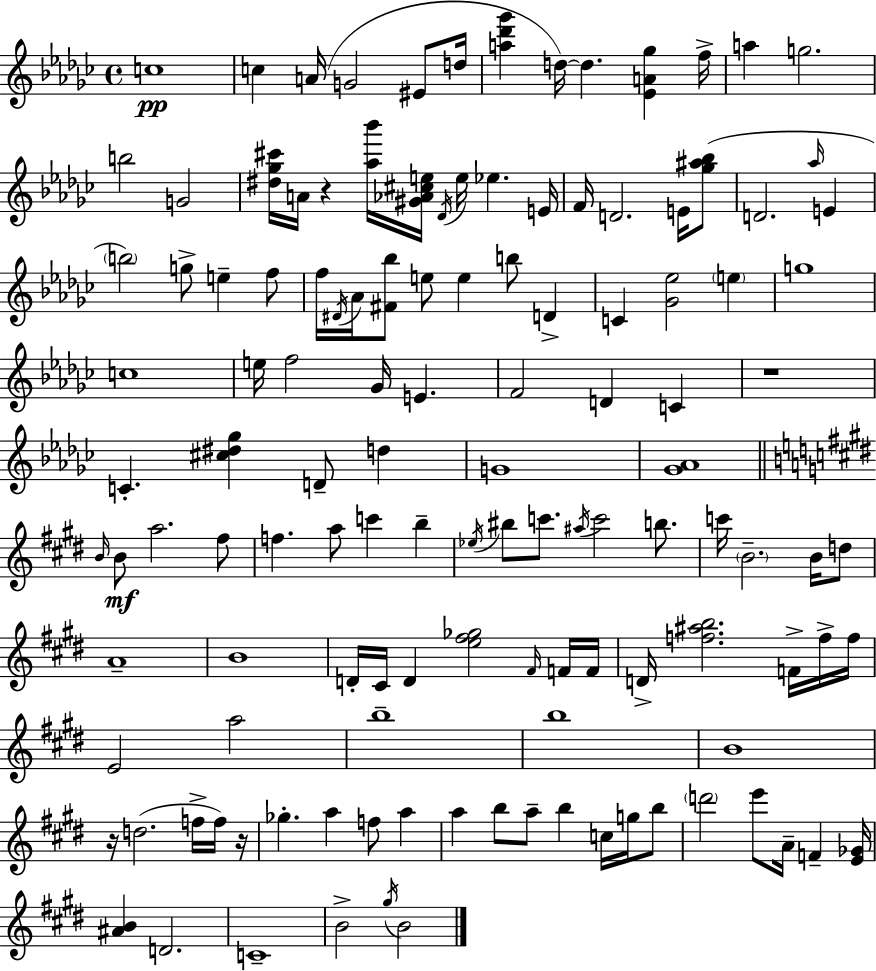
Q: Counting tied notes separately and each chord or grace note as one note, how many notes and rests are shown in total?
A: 126